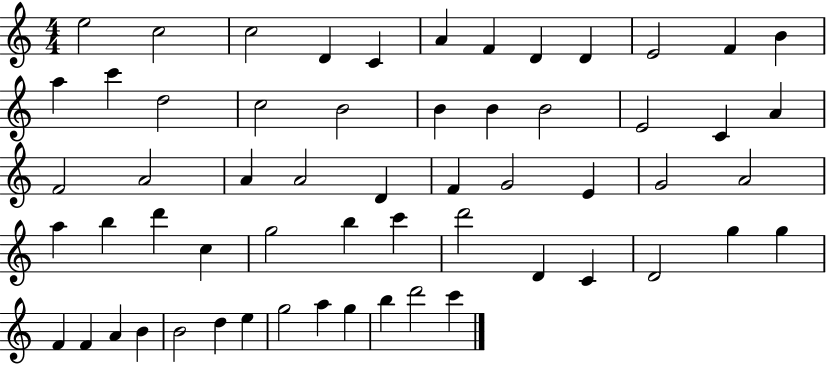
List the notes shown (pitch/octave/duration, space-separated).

E5/h C5/h C5/h D4/q C4/q A4/q F4/q D4/q D4/q E4/h F4/q B4/q A5/q C6/q D5/h C5/h B4/h B4/q B4/q B4/h E4/h C4/q A4/q F4/h A4/h A4/q A4/h D4/q F4/q G4/h E4/q G4/h A4/h A5/q B5/q D6/q C5/q G5/h B5/q C6/q D6/h D4/q C4/q D4/h G5/q G5/q F4/q F4/q A4/q B4/q B4/h D5/q E5/q G5/h A5/q G5/q B5/q D6/h C6/q